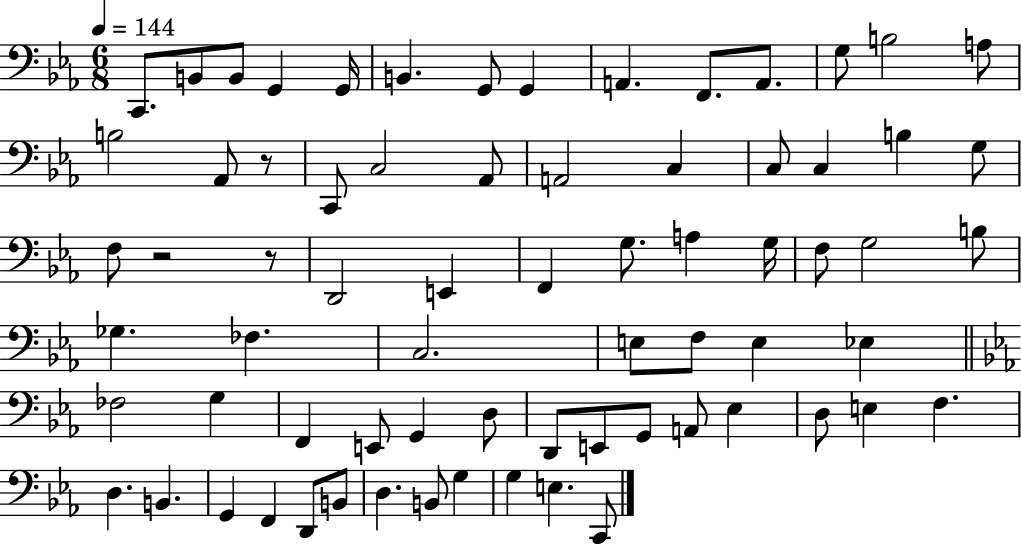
{
  \clef bass
  \numericTimeSignature
  \time 6/8
  \key ees \major
  \tempo 4 = 144
  c,8. b,8 b,8 g,4 g,16 | b,4. g,8 g,4 | a,4. f,8. a,8. | g8 b2 a8 | \break b2 aes,8 r8 | c,8 c2 aes,8 | a,2 c4 | c8 c4 b4 g8 | \break f8 r2 r8 | d,2 e,4 | f,4 g8. a4 g16 | f8 g2 b8 | \break ges4. fes4. | c2. | e8 f8 e4 ees4 | \bar "||" \break \key c \minor fes2 g4 | f,4 e,8 g,4 d8 | d,8 e,8 g,8 a,8 ees4 | d8 e4 f4. | \break d4. b,4. | g,4 f,4 d,8 b,8 | d4. b,8 g4 | g4 e4. c,8 | \break \bar "|."
}